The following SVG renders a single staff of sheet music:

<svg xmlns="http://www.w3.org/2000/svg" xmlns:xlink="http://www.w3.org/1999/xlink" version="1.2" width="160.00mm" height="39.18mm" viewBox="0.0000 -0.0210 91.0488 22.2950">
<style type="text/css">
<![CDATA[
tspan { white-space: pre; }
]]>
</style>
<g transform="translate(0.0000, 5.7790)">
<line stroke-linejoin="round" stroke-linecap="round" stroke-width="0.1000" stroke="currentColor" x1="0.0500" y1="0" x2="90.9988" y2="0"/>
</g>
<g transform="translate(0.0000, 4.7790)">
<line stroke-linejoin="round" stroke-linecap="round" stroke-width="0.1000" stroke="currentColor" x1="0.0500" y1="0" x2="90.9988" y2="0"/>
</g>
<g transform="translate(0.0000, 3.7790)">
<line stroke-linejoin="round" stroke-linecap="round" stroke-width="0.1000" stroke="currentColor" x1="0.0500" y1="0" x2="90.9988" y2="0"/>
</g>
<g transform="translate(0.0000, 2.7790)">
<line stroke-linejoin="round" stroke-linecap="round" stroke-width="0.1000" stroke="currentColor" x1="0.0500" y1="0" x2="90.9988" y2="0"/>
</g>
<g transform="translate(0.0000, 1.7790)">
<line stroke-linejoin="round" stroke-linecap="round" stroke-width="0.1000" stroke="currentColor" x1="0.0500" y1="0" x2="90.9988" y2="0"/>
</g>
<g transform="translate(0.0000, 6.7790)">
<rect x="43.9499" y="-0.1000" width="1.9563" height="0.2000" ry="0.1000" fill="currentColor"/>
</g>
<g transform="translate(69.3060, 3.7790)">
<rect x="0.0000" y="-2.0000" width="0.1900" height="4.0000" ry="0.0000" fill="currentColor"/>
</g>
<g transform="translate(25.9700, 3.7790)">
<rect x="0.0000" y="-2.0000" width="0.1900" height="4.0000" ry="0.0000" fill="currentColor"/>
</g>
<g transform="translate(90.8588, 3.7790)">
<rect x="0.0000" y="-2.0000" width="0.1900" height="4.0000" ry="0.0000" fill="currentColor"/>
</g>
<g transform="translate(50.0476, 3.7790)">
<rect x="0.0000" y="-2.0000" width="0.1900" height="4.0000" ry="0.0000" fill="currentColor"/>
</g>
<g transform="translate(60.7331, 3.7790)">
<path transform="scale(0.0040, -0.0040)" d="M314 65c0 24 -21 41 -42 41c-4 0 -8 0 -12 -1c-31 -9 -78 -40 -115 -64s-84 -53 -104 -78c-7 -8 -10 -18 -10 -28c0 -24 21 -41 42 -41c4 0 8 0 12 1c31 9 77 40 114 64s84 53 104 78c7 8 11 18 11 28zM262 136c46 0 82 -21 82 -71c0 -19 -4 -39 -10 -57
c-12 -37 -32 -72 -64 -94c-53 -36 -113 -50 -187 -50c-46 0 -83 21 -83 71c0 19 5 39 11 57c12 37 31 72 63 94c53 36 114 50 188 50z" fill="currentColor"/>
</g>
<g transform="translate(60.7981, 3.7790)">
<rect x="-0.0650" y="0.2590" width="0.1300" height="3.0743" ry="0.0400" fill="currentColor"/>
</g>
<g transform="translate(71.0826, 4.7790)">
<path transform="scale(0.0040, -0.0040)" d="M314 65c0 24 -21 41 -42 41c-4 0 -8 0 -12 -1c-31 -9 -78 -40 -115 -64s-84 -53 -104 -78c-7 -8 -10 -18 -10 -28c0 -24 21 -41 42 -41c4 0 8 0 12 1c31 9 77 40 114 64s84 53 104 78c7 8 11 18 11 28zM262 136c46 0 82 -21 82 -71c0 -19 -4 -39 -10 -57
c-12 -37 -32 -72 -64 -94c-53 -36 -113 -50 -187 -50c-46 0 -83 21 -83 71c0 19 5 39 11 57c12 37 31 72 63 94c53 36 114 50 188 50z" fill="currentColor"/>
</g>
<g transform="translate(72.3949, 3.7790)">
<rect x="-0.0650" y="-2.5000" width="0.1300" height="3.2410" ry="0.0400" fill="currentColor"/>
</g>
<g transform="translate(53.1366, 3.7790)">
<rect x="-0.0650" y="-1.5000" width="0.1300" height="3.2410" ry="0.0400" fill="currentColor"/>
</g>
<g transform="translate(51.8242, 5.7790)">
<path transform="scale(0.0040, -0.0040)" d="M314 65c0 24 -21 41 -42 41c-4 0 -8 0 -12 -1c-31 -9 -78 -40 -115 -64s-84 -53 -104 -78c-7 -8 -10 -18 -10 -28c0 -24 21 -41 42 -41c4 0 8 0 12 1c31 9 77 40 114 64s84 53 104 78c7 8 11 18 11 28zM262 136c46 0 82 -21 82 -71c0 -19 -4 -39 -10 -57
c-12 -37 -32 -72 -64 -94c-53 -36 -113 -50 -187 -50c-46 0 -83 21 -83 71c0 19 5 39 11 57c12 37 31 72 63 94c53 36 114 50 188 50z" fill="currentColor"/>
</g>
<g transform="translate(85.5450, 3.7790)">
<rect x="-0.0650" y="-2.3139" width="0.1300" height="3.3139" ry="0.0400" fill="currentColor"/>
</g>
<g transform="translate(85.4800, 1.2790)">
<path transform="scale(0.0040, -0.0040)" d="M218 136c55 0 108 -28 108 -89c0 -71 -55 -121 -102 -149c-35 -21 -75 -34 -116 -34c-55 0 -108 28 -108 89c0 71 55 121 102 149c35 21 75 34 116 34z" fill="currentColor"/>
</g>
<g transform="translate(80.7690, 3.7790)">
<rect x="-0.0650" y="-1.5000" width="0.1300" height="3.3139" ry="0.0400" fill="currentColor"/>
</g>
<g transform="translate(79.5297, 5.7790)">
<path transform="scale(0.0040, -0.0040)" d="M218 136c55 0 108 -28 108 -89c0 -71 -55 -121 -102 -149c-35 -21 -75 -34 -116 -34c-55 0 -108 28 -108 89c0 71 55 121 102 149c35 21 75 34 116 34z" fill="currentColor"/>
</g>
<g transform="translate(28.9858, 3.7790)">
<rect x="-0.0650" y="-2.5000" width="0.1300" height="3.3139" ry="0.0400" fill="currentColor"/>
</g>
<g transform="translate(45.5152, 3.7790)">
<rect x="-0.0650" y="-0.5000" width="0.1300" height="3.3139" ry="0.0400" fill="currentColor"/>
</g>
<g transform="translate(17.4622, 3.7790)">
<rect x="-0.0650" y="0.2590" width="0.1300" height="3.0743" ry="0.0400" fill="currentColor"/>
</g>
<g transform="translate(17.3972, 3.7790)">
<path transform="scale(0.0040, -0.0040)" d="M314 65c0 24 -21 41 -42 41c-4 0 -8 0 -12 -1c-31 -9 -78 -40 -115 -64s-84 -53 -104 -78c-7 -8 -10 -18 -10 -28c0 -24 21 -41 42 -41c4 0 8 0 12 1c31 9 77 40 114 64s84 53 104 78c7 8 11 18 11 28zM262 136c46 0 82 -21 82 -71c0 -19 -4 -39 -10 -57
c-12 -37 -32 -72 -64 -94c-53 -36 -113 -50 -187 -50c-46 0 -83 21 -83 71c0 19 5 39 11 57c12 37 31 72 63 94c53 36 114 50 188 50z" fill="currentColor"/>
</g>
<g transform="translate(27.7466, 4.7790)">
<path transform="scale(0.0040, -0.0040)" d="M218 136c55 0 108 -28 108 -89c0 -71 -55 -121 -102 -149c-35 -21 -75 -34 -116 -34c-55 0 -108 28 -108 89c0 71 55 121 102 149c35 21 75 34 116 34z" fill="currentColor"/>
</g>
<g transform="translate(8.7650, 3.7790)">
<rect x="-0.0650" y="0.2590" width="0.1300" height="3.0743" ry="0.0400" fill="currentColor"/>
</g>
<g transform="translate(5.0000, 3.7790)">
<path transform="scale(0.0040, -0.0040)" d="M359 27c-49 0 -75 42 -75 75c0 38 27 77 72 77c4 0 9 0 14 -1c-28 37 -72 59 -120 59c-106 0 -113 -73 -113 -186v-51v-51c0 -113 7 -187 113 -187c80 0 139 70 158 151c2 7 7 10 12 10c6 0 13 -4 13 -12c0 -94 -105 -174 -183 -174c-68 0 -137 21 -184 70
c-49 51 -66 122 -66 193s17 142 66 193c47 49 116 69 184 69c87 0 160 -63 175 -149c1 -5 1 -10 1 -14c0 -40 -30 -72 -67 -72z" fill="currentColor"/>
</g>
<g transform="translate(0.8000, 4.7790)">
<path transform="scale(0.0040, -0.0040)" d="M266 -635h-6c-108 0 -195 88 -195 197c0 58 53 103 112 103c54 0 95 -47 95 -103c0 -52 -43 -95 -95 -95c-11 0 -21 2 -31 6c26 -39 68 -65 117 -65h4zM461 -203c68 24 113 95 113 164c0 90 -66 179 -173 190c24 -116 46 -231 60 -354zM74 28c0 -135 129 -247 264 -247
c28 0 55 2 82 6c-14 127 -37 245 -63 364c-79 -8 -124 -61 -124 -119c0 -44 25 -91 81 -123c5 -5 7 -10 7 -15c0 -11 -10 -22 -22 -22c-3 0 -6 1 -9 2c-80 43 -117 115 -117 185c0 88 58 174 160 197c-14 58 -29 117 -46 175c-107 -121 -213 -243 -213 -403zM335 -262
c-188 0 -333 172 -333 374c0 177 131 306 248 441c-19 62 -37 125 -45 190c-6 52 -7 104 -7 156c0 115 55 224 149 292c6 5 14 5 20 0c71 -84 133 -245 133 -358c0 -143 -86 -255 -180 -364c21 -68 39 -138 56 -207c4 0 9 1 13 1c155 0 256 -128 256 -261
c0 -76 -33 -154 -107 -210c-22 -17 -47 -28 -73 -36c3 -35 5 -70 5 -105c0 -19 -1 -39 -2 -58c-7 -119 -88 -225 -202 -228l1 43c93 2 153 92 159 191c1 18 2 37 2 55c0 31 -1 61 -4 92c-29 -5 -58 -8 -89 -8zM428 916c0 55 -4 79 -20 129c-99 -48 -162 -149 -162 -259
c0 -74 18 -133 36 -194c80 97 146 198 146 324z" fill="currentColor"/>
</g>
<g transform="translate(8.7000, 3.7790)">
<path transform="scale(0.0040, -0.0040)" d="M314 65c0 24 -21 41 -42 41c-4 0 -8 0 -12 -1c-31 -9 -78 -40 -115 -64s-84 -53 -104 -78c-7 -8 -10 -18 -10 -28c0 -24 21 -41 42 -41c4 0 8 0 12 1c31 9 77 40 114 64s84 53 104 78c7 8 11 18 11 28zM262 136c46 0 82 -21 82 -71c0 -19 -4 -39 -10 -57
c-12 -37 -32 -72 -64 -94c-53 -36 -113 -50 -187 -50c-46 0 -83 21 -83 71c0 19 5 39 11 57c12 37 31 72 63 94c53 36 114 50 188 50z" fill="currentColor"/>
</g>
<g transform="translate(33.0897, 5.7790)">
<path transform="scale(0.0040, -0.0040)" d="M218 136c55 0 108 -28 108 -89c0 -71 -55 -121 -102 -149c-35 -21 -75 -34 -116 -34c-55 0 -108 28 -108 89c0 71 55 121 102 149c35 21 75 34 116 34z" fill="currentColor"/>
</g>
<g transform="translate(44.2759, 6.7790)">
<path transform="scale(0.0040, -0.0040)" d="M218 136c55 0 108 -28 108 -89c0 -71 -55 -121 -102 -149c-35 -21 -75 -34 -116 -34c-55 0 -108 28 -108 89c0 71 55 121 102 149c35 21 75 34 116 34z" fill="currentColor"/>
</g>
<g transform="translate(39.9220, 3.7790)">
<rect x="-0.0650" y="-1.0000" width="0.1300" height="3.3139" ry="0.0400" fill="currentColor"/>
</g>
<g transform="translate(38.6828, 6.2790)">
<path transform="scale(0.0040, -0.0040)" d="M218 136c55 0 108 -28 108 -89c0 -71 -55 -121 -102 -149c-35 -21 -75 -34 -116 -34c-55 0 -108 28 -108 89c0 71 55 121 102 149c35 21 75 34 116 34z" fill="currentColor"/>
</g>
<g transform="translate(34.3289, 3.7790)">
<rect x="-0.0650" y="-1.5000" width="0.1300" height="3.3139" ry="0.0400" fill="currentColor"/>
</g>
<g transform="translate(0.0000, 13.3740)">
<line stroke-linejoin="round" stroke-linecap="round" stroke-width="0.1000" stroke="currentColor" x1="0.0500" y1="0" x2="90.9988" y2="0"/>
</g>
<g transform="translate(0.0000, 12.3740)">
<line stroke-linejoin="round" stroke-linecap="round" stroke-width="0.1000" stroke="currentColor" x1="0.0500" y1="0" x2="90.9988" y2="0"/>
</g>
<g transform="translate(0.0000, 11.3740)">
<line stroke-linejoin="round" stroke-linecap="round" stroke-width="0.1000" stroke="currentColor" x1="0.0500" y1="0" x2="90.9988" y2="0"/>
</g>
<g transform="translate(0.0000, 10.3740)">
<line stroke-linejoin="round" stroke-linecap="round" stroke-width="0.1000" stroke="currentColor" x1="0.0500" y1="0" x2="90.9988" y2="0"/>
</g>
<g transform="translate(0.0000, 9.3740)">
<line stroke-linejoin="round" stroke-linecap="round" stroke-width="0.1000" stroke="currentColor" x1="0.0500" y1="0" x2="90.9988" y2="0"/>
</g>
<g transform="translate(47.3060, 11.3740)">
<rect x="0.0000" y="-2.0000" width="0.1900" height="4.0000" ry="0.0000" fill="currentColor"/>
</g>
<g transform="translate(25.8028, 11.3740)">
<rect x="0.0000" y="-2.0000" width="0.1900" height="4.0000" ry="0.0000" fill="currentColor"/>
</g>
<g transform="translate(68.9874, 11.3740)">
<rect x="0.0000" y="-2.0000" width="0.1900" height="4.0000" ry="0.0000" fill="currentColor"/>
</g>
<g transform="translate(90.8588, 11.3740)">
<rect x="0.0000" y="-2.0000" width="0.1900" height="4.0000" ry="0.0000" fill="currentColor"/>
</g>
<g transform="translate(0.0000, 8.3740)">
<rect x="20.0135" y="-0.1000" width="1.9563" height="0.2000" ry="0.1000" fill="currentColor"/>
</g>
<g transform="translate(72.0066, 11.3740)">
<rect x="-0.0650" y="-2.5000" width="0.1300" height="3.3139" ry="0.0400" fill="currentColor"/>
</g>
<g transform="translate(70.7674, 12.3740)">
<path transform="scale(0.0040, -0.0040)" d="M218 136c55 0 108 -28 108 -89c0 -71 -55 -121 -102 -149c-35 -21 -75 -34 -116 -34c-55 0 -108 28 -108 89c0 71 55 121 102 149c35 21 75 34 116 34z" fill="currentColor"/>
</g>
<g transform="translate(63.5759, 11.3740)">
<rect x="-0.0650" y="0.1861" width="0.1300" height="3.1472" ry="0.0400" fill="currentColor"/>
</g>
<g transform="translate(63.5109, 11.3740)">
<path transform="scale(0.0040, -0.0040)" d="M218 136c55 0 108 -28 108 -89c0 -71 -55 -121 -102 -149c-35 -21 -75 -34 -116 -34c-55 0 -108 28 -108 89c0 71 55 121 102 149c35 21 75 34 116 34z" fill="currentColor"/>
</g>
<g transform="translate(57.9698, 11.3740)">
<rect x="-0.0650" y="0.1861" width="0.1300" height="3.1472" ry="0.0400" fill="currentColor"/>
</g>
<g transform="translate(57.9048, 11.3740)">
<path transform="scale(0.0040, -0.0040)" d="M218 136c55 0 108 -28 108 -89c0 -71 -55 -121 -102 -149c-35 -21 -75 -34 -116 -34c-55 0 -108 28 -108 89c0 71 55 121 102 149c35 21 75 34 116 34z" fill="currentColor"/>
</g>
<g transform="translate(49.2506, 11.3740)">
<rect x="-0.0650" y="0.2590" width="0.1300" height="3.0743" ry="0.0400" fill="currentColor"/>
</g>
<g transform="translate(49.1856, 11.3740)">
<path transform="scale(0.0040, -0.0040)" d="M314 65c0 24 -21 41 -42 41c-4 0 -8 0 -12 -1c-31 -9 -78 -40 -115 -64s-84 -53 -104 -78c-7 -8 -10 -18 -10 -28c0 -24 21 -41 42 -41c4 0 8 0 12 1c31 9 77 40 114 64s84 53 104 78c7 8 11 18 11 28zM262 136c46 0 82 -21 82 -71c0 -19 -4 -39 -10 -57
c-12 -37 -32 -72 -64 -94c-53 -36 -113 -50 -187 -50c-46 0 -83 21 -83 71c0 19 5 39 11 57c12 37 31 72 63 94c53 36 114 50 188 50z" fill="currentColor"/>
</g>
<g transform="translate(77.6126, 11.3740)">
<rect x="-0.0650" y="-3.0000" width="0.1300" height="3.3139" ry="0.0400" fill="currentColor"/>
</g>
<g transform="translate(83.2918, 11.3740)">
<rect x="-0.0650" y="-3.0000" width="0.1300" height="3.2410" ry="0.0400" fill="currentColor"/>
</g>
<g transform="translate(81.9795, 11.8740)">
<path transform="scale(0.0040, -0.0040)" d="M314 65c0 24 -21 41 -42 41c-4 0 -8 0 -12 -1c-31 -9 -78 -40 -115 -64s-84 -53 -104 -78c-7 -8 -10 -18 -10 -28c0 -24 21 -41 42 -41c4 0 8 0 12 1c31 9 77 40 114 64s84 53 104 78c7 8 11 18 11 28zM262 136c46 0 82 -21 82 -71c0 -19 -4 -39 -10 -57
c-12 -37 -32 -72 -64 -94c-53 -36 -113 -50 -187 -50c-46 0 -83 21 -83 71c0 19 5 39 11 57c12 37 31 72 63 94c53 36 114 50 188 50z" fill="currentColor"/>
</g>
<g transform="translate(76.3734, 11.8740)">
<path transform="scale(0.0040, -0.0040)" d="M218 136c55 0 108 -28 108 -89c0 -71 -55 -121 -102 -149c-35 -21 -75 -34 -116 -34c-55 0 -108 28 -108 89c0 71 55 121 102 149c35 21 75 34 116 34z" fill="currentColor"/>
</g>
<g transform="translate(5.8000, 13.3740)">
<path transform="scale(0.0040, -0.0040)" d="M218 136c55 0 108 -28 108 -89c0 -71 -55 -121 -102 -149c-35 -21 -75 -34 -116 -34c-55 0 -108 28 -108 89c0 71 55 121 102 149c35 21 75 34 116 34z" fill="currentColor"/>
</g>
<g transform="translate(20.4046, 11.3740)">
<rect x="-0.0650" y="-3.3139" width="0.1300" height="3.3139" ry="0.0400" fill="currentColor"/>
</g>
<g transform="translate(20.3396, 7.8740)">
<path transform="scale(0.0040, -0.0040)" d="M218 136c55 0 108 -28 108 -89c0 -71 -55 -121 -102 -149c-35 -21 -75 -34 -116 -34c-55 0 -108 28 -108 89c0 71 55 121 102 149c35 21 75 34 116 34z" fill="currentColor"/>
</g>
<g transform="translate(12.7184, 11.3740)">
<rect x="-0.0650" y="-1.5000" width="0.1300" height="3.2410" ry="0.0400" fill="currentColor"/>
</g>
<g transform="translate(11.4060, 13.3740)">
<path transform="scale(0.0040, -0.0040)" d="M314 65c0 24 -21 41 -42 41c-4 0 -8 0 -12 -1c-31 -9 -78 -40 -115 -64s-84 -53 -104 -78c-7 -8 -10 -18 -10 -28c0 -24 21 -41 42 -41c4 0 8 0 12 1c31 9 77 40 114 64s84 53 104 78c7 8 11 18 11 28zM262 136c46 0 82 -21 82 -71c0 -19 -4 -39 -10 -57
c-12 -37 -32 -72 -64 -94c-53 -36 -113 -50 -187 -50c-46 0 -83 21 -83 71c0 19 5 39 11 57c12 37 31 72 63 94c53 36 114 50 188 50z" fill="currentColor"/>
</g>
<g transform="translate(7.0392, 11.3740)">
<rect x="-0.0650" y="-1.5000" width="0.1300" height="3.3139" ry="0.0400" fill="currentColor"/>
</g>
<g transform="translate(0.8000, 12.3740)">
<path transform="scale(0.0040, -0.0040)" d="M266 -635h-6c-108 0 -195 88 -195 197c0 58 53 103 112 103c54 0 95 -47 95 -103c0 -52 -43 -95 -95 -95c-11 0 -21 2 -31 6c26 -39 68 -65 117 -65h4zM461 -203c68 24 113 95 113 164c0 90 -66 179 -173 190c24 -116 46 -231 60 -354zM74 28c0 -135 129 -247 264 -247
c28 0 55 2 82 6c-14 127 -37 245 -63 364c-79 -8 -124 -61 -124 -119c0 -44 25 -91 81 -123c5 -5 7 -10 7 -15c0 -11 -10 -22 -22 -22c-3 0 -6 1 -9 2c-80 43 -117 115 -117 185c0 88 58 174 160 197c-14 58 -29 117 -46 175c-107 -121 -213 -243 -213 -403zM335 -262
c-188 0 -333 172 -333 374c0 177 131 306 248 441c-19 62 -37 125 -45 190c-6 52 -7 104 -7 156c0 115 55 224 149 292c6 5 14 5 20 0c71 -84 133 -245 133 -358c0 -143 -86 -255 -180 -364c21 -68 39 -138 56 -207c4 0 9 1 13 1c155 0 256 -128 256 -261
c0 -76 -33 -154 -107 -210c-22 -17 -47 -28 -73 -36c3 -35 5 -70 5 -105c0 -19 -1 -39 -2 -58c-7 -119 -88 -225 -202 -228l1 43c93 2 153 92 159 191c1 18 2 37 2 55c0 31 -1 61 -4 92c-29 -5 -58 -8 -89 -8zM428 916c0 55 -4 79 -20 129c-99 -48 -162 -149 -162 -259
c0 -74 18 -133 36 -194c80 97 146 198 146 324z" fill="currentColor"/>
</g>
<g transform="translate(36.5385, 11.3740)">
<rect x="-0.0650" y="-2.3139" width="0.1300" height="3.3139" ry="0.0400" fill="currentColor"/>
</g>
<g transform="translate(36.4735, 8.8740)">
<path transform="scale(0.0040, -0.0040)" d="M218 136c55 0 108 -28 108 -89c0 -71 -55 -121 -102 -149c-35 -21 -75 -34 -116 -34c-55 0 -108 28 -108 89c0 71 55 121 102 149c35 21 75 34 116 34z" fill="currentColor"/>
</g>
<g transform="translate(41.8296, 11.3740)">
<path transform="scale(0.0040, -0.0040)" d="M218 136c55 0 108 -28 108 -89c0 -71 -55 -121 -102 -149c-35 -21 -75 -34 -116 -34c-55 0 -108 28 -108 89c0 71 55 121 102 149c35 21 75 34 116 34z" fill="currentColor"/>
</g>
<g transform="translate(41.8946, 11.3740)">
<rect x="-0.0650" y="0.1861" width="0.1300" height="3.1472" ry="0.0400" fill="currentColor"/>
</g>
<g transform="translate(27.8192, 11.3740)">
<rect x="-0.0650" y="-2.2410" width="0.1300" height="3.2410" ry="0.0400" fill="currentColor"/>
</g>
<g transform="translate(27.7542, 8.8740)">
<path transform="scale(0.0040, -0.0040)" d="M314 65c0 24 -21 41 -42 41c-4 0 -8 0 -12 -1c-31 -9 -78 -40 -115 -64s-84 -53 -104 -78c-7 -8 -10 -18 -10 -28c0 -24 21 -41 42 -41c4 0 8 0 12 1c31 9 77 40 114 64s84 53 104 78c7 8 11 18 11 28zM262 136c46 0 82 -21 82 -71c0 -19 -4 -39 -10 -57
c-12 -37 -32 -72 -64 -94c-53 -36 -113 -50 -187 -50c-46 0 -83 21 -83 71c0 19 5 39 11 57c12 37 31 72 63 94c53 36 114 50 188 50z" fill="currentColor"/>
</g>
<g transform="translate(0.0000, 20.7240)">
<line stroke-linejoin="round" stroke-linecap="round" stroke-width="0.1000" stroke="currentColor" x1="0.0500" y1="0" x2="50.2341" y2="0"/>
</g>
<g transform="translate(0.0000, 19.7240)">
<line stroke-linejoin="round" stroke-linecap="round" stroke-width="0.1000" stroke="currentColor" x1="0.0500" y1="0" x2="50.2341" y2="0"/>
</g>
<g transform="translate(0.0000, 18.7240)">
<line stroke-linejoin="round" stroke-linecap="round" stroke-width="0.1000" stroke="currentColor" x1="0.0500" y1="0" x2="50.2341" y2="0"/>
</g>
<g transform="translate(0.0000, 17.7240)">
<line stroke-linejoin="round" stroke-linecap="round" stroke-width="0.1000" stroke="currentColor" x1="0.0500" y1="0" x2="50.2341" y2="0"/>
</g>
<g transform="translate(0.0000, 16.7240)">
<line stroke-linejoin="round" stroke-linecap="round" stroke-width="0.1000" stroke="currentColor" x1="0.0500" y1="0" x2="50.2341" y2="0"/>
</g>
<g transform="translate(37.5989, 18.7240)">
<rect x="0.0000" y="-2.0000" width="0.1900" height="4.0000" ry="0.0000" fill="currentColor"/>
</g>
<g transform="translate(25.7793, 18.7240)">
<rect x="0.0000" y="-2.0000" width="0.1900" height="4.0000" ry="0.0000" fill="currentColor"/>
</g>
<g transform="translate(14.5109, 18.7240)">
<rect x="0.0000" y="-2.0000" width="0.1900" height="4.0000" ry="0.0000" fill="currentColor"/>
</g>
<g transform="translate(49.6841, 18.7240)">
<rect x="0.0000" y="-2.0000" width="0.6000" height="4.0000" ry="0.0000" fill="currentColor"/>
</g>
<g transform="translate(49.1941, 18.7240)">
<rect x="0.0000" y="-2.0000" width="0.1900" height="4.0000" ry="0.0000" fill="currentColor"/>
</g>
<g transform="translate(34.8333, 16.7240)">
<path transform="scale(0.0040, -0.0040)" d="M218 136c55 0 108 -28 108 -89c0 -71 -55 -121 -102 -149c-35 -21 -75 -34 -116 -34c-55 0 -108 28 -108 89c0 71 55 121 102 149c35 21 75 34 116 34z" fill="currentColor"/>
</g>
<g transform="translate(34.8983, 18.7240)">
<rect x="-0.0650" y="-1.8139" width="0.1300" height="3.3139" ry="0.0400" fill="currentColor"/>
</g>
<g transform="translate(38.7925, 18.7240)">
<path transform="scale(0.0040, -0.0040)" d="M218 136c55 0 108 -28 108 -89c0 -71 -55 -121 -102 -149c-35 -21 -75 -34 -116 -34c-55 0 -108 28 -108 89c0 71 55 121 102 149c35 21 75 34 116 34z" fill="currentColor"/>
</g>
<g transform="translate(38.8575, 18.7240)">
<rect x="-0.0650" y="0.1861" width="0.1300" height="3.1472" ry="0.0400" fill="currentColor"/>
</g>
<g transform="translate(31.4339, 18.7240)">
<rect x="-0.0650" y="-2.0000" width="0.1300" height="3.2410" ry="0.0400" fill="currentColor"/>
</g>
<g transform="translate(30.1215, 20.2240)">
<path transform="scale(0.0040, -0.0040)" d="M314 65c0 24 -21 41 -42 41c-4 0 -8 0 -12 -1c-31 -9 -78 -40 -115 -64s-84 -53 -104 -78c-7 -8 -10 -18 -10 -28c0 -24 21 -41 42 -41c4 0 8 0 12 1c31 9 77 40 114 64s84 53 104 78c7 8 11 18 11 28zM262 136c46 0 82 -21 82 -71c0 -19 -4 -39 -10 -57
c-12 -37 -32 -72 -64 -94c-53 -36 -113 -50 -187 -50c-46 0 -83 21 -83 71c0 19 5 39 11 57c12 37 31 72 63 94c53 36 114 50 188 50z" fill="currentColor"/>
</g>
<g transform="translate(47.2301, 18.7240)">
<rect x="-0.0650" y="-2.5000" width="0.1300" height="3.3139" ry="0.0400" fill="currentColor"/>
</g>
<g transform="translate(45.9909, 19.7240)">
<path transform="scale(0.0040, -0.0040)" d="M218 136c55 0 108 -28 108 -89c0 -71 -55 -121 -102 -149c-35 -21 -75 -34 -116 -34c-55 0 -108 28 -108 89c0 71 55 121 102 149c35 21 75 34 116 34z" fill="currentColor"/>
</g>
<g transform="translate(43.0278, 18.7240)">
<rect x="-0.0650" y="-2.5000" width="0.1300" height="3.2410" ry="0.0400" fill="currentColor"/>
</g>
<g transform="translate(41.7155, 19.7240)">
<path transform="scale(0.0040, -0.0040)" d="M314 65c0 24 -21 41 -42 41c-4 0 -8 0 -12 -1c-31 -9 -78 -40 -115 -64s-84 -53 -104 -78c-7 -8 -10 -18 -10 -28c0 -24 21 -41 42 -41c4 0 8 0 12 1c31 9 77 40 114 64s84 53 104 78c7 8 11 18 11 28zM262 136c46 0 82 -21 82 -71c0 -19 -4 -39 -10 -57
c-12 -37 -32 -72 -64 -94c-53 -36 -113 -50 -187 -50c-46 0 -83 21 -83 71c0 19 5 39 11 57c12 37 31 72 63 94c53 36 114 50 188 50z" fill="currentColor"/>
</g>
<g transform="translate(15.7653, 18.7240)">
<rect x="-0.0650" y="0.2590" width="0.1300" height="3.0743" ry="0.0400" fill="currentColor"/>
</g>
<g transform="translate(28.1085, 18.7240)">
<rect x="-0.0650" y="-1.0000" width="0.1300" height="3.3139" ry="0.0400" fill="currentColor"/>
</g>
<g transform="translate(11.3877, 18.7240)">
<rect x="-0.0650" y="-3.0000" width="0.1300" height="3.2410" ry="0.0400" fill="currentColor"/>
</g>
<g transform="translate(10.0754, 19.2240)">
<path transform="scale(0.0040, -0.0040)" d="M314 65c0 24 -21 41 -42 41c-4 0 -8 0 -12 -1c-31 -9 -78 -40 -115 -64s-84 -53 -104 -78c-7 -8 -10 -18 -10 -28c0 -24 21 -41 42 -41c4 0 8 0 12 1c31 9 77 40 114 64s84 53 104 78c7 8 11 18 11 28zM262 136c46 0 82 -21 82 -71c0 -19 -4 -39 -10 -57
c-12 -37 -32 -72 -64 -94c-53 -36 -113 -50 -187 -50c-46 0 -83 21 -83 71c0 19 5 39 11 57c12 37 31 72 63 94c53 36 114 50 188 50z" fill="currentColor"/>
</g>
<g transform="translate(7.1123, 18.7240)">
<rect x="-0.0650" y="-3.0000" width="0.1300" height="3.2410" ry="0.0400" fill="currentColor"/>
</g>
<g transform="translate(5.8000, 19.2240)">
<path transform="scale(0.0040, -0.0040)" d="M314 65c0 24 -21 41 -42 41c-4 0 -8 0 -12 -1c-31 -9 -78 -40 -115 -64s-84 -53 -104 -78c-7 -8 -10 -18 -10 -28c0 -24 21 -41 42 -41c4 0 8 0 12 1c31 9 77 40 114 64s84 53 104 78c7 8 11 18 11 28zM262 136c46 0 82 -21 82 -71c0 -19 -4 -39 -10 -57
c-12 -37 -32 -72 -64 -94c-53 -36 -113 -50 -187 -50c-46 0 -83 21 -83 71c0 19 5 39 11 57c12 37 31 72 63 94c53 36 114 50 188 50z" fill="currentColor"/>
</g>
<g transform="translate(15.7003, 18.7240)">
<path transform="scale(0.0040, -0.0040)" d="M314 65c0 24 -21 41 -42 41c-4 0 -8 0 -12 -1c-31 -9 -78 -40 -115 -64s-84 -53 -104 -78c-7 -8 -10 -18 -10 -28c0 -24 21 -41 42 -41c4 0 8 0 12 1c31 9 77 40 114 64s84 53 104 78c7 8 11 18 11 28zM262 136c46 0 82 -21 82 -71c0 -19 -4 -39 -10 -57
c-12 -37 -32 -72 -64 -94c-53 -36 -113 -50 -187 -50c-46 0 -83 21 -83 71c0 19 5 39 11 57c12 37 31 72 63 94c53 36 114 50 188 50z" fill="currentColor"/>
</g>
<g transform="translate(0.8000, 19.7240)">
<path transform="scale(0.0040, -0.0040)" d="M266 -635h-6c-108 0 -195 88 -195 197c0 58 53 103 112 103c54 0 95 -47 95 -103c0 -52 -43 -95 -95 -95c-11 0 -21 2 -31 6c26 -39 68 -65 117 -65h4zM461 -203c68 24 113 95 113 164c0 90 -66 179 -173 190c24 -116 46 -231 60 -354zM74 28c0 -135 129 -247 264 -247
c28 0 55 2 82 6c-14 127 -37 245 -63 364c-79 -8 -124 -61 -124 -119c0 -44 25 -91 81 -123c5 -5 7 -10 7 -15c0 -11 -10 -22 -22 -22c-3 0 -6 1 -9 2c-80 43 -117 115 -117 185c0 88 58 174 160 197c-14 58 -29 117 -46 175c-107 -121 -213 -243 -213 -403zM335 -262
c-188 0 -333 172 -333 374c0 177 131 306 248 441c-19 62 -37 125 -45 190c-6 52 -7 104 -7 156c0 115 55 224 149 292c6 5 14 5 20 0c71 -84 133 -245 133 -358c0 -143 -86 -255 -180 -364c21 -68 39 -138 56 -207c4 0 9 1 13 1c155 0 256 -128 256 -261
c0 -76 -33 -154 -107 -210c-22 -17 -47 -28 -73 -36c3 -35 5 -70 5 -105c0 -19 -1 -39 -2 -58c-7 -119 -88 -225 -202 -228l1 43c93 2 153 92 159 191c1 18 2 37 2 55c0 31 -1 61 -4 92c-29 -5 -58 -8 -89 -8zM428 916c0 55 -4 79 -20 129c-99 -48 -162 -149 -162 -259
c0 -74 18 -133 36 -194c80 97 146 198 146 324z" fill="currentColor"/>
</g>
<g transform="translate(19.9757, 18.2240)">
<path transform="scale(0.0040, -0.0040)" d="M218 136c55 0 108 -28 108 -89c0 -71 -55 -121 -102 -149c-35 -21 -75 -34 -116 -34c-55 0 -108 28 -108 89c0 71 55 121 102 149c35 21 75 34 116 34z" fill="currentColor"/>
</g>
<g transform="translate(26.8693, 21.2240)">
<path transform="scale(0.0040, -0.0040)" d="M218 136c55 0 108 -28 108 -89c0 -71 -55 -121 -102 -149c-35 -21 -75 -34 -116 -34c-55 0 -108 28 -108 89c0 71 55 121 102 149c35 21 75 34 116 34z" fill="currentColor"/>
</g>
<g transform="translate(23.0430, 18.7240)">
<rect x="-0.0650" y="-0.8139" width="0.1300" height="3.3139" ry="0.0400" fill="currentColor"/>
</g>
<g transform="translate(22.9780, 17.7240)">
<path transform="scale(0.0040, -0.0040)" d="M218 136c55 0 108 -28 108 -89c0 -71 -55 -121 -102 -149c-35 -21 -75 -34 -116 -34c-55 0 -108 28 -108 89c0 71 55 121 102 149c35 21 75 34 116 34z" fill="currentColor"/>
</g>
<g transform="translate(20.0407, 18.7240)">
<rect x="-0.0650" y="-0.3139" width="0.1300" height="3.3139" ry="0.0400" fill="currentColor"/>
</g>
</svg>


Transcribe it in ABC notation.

X:1
T:
M:C
L:1/8
K:C
B4 B4 | G2 E2 D2 C2 | E4 B4 | G4 E2 g2 |
E2 E4 b2 | g4 g2 B2 | B4 B2 B2 | G2 A2 A4 |
A4 A4 | B4 c2 d2 | D2 F4 f2 | B2 G4 G2 |]